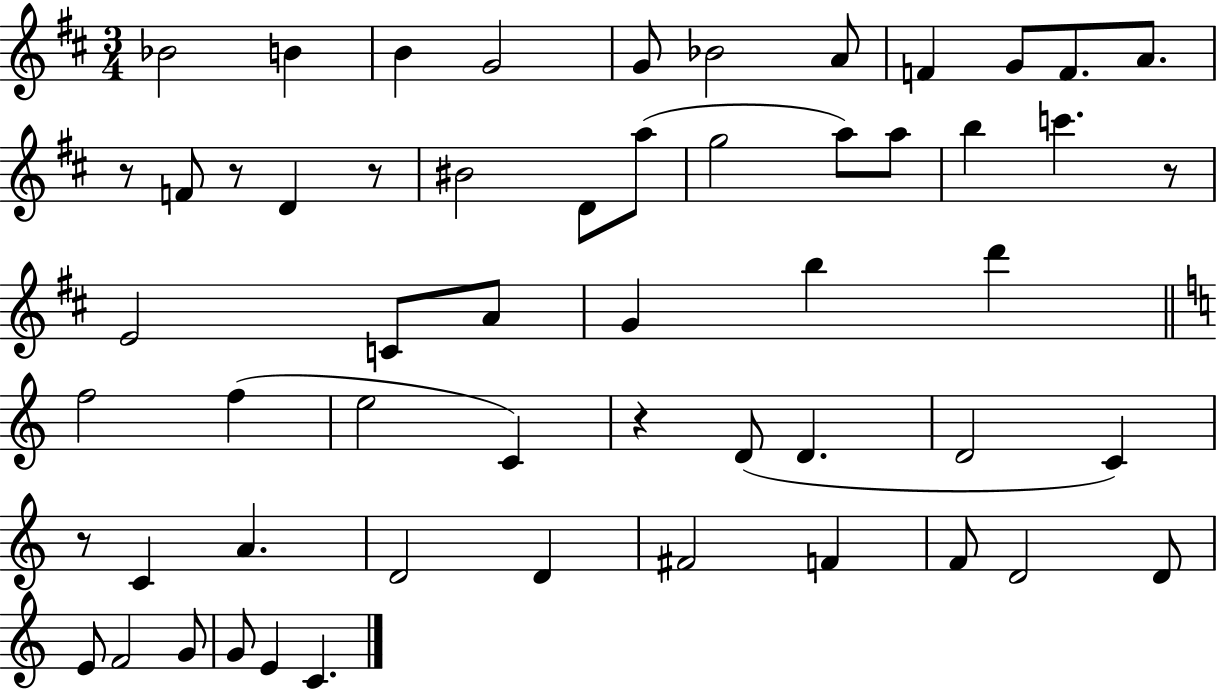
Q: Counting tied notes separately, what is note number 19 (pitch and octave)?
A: A5